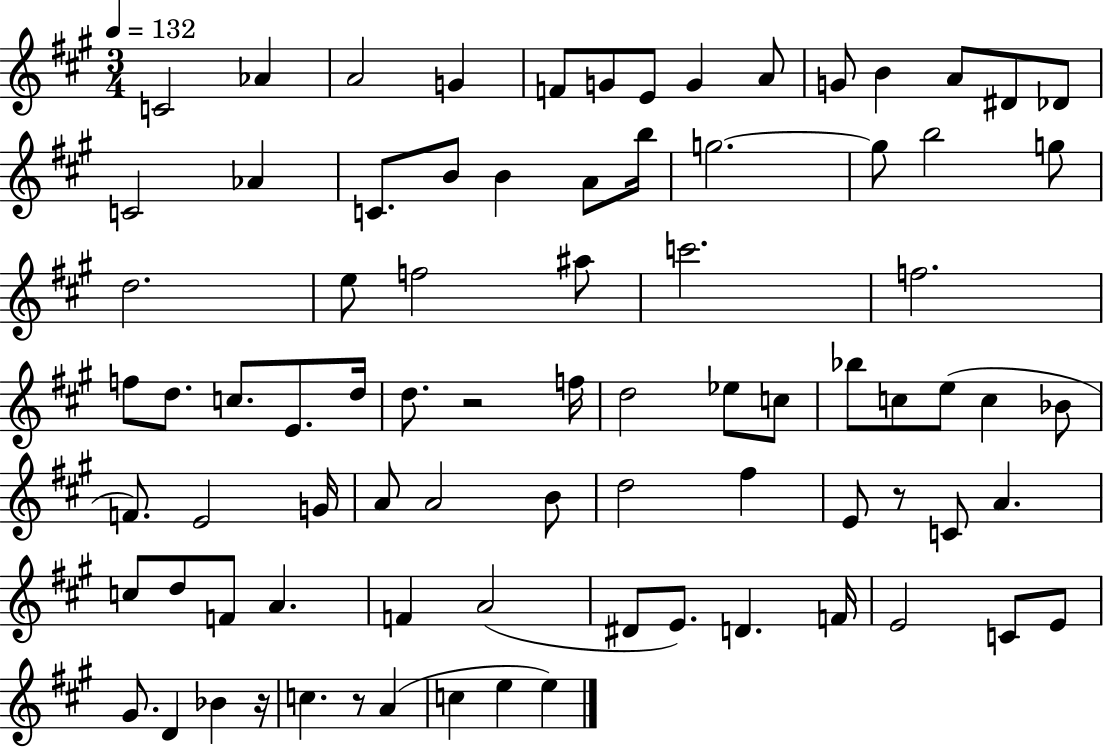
C4/h Ab4/q A4/h G4/q F4/e G4/e E4/e G4/q A4/e G4/e B4/q A4/e D#4/e Db4/e C4/h Ab4/q C4/e. B4/e B4/q A4/e B5/s G5/h. G5/e B5/h G5/e D5/h. E5/e F5/h A#5/e C6/h. F5/h. F5/e D5/e. C5/e. E4/e. D5/s D5/e. R/h F5/s D5/h Eb5/e C5/e Bb5/e C5/e E5/e C5/q Bb4/e F4/e. E4/h G4/s A4/e A4/h B4/e D5/h F#5/q E4/e R/e C4/e A4/q. C5/e D5/e F4/e A4/q. F4/q A4/h D#4/e E4/e. D4/q. F4/s E4/h C4/e E4/e G#4/e. D4/q Bb4/q R/s C5/q. R/e A4/q C5/q E5/q E5/q